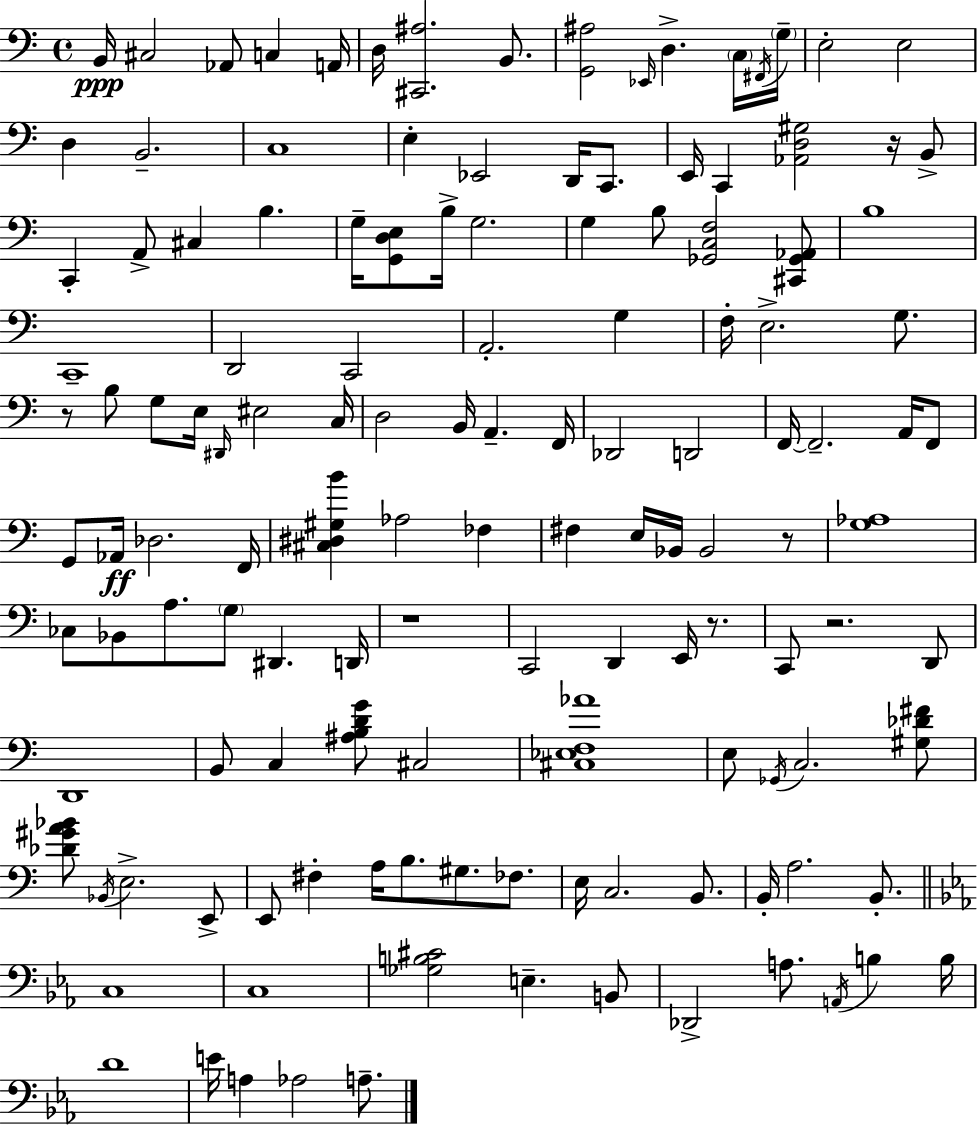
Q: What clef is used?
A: bass